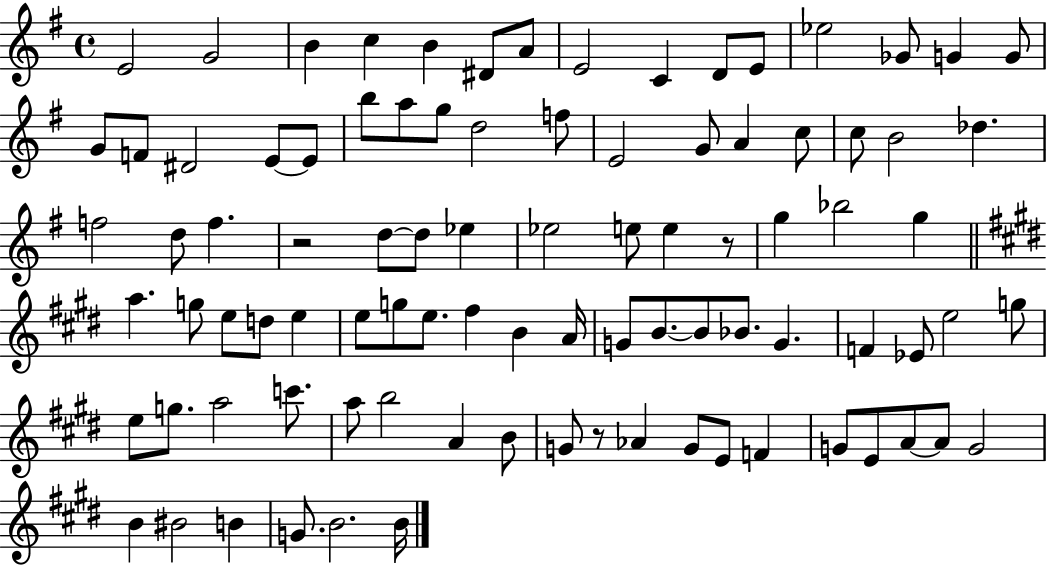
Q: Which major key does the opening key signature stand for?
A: G major